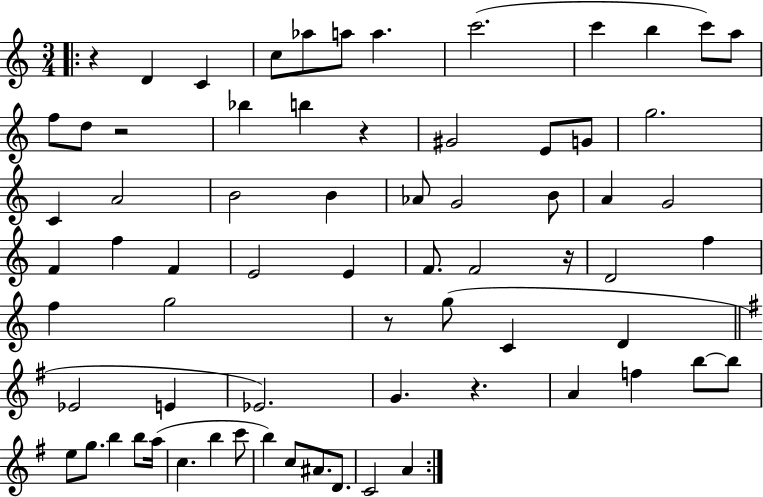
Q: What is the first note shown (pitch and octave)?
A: D4